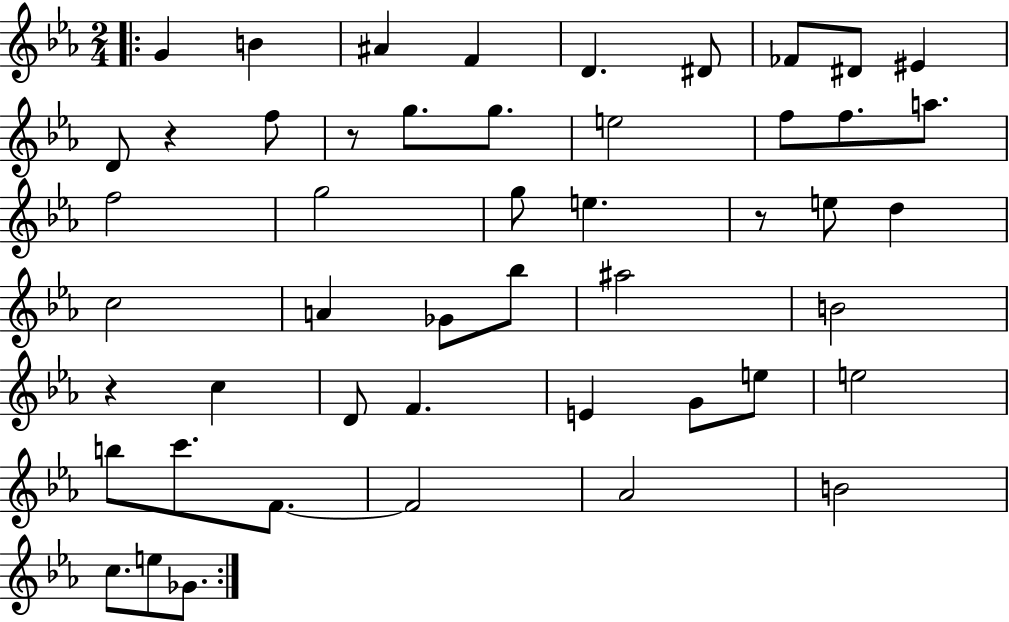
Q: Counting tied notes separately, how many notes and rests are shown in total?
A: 49